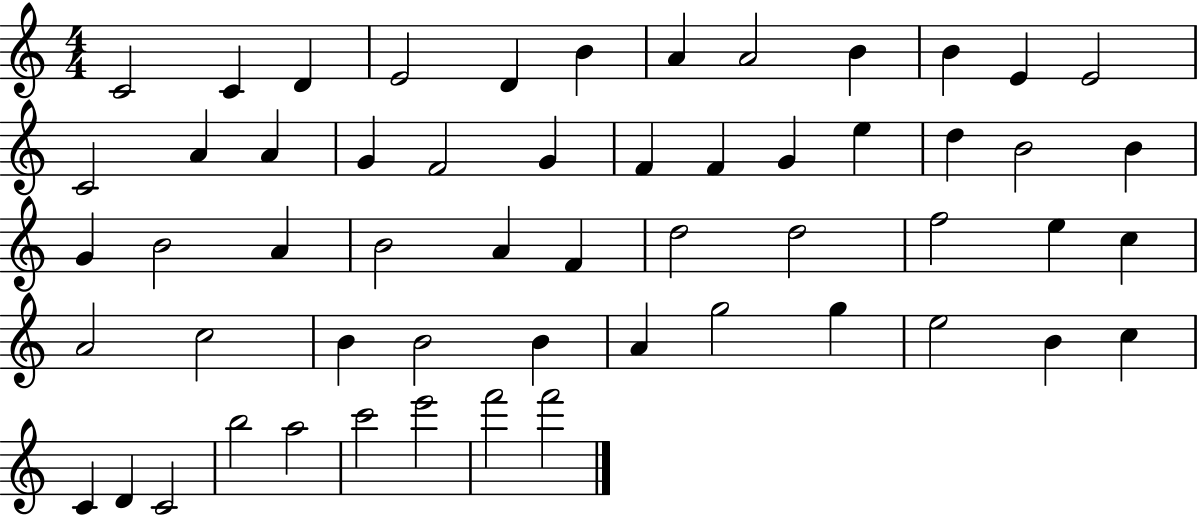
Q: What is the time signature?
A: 4/4